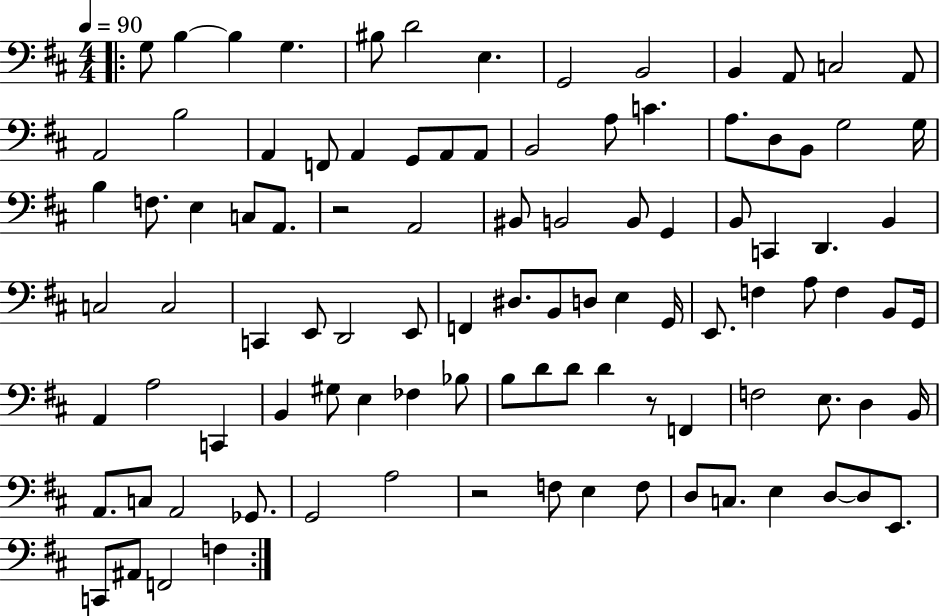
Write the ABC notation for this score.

X:1
T:
M:4/4
L:1/8
Q:1/4=90
K:D clef=bass
|: G, B,2- B,2 G,3 | ^B, D4 E,3 | G,,4 B,,4 | B,,2 A,, =C,4 A,, |
A,,4 B,4 | A,,2 =F,, A,,2 G,, A,, A,, | B,,4 A, =C3 | A,3/2 D, B,, G,4 G,/2 |
B,2 =F,3/2 E,2 =C, A,,3/2 | z4 A,,4 | ^B,, =B,,4 =B,, G,,2 | B,, =C,,2 D,,3 B,,2 |
=C,4 =C,4 | =C,,2 E,, D,,4 E,, | =F,,2 ^D,3/2 B,, =D, E,2 G,,/2 | E,,3/2 =F,2 A, =F,2 B,, G,,/2 |
A,,2 A,4 =C,,2 | B,,2 ^G, E,2 _F,2 _B, | B, D D D2 z =F,,2 | =F,4 E,3/2 D,2 B,,/2 |
A,,3/2 =C, A,,4 _G,,3/2 | G,,4 A,4 | z4 =F, E,2 =F, | D, =C,3/2 E,2 D,- D, E,,3/2 |
=C,, ^A,, =F,,4 =F,2 :|